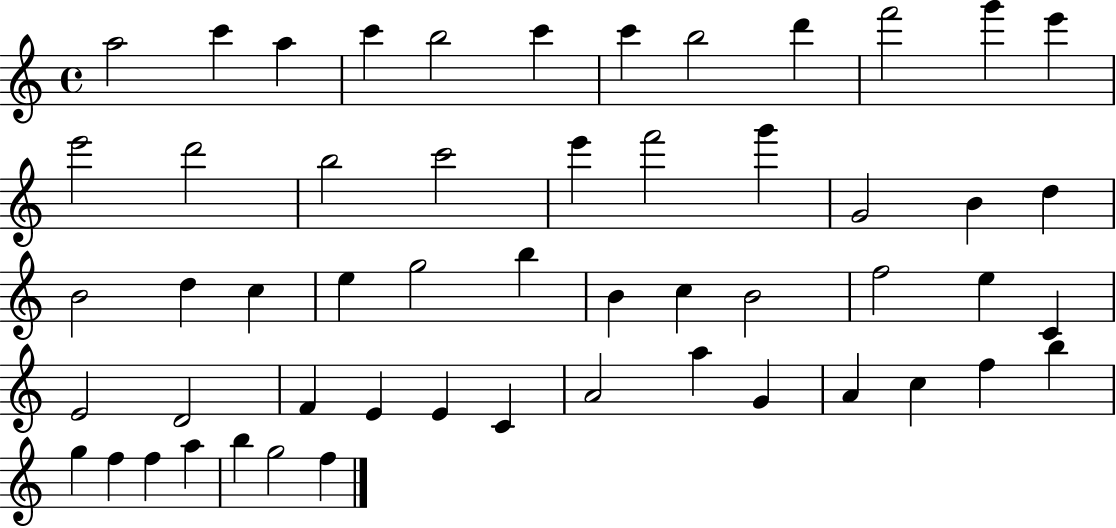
A5/h C6/q A5/q C6/q B5/h C6/q C6/q B5/h D6/q F6/h G6/q E6/q E6/h D6/h B5/h C6/h E6/q F6/h G6/q G4/h B4/q D5/q B4/h D5/q C5/q E5/q G5/h B5/q B4/q C5/q B4/h F5/h E5/q C4/q E4/h D4/h F4/q E4/q E4/q C4/q A4/h A5/q G4/q A4/q C5/q F5/q B5/q G5/q F5/q F5/q A5/q B5/q G5/h F5/q